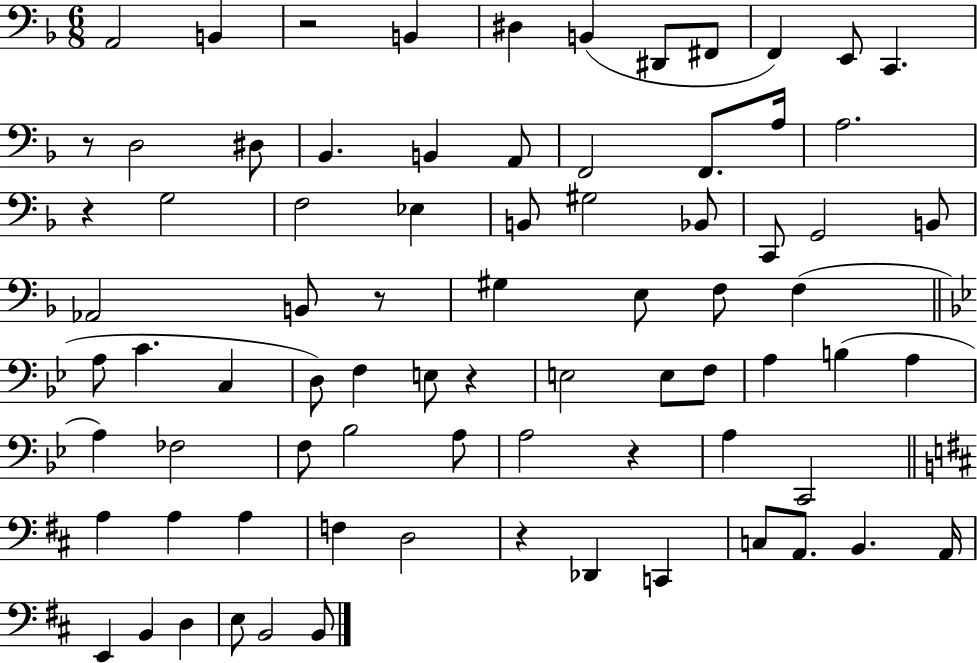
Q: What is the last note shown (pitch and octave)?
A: B2